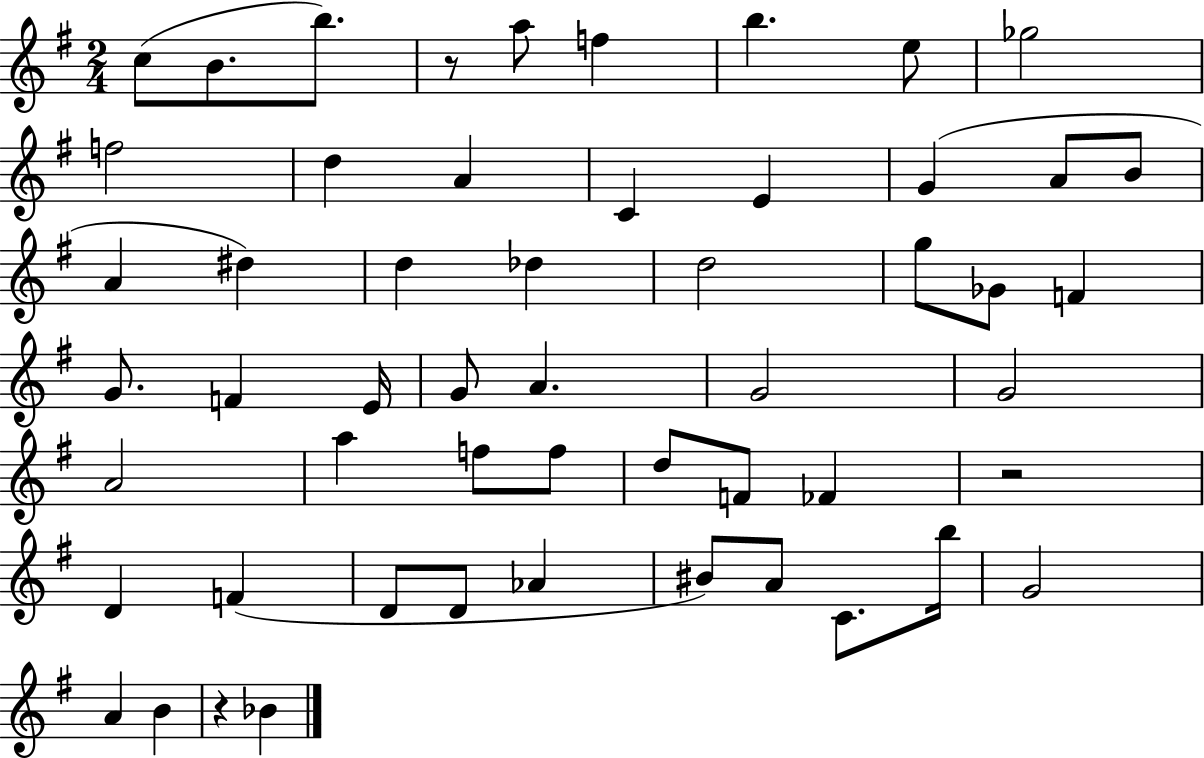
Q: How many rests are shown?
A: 3